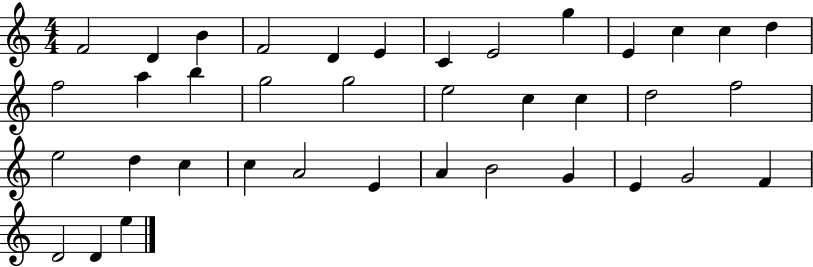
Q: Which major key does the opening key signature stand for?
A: C major